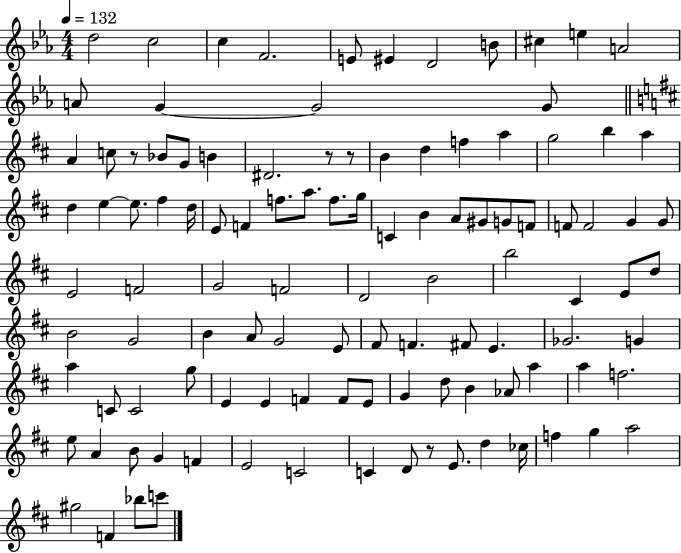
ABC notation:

X:1
T:
M:4/4
L:1/8
Q:1/4=132
K:Eb
d4 c4 | c2 F6 | =E ^E2 D4 =B | ^c2 =e2 =A4 |
=A G2- G4 G ||
K:Bm
A2 =c z _B G =B2 | ^D6 z z | B2 d2 =f2 a2 | g4 b2 a2 |
d2 e2- e3/2 f2 d/2 | E =F2 =f3/2 a3/2 =f3/2 g/2 | =C2 B2 A ^G =G =F | =F =F4 G2 G |
E4 =F4 | G4 =F4 | D4 B4 | b4 C2 E d |
B4 G4 | B2 A G4 E | F =F3 ^F E3 | _G6 =G2 |
a2 =C =C4 g | E2 E2 =F2 =F E | G2 d B2 _A =a2 | a2 =f6 |
e A2 B G2 =F2 | E4 =C4 | =C2 D z E3/2 d2 _c/2 | =f2 g2 a4 |
^g4 =F2 _b =c' |]